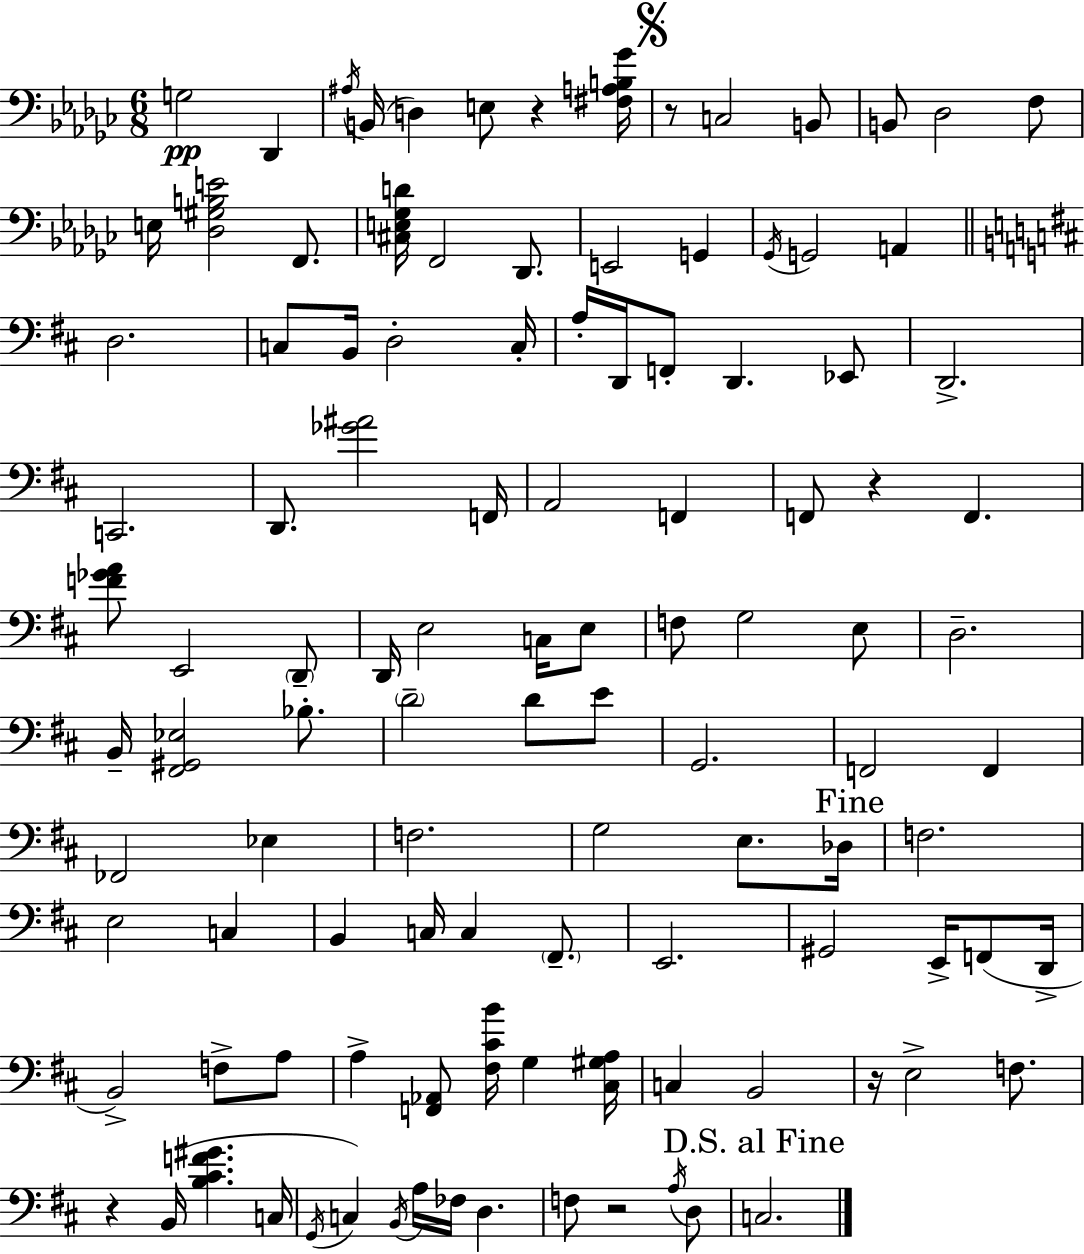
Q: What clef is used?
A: bass